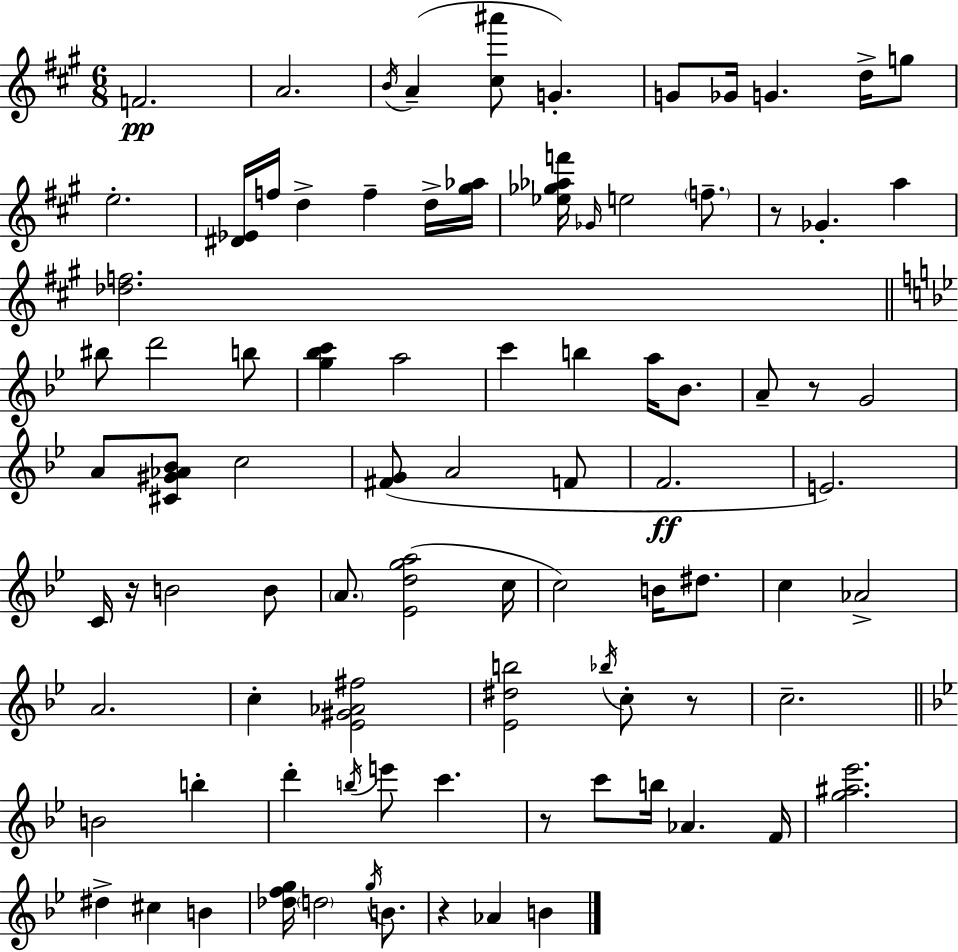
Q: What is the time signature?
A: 6/8